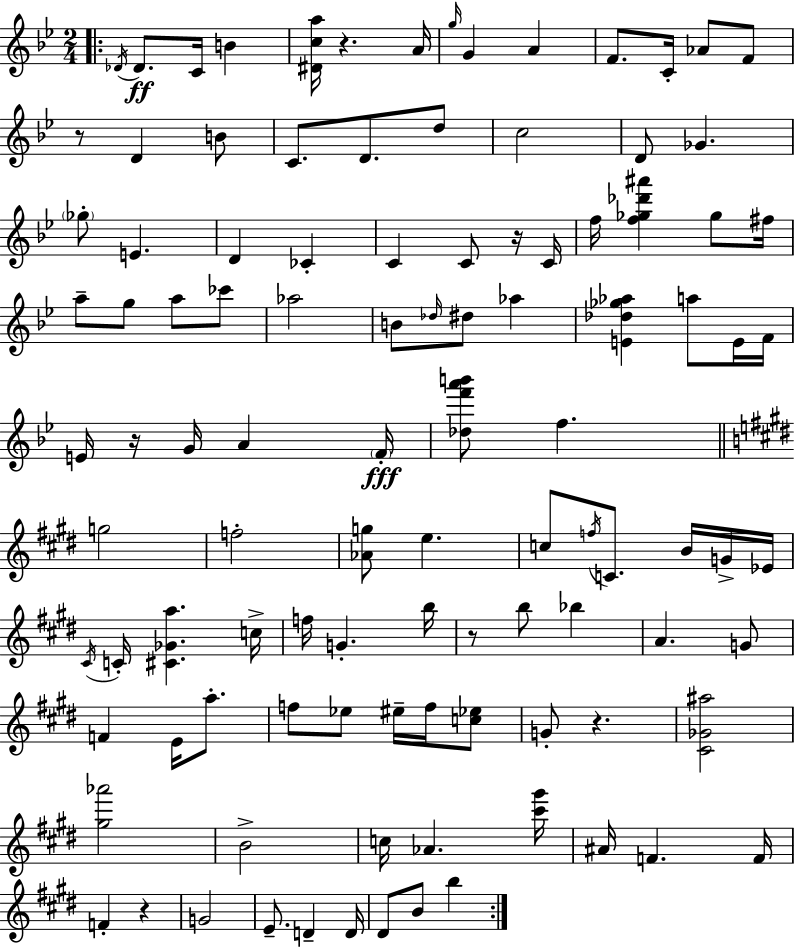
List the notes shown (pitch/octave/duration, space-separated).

{Db4/s} Db4/e. C4/s B4/q [D#4,C5,A5]/s R/q. A4/s {G5/s} G4/q A4/q F4/e. C4/s Ab4/e F4/e R/e D4/q B4/e C4/e. D4/e. D5/e C5/h D4/e Gb4/q. Gb5/e E4/q. D4/q Cb4/q C4/q C4/e R/s C4/s F5/s [F5,Gb5,Db6,A#6]/q Gb5/e F#5/s A5/e G5/e A5/e Cb6/e Ab5/h B4/e {Db5/s} D#5/e Ab5/q [E4,Db5,Gb5,Ab5]/q A5/e E4/s F4/s E4/s R/s G4/s A4/q F4/s [Db5,F6,A6,B6]/e F5/q. G5/h F5/h [Ab4,G5]/e E5/q. C5/e {F5/s} C4/e. B4/s G4/s Eb4/s {C#4/s} C4/s [C#4,Gb4,A5]/q. C5/s F5/s G4/q. B5/s R/e B5/e Bb5/q A4/q. G4/e F4/q E4/s A5/e. F5/e Eb5/e E#5/s F5/s [C5,Eb5]/e G4/e R/q. [C#4,Gb4,A#5]/h [G#5,Ab6]/h B4/h C5/s Ab4/q. [C#6,G#6]/s A#4/s F4/q. F4/s F4/q R/q G4/h E4/e. D4/q D4/s D#4/e B4/e B5/q